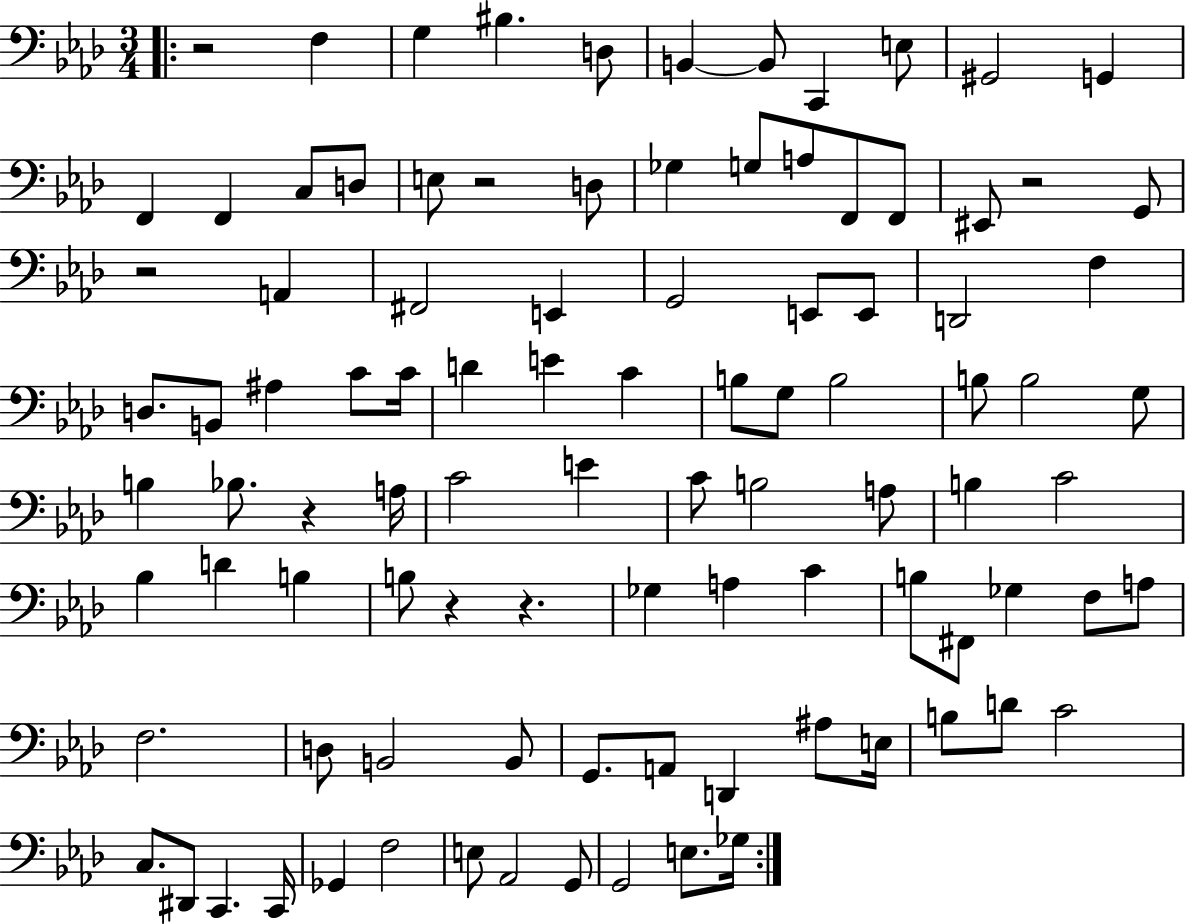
R/h F3/q G3/q B#3/q. D3/e B2/q B2/e C2/q E3/e G#2/h G2/q F2/q F2/q C3/e D3/e E3/e R/h D3/e Gb3/q G3/e A3/e F2/e F2/e E#2/e R/h G2/e R/h A2/q F#2/h E2/q G2/h E2/e E2/e D2/h F3/q D3/e. B2/e A#3/q C4/e C4/s D4/q E4/q C4/q B3/e G3/e B3/h B3/e B3/h G3/e B3/q Bb3/e. R/q A3/s C4/h E4/q C4/e B3/h A3/e B3/q C4/h Bb3/q D4/q B3/q B3/e R/q R/q. Gb3/q A3/q C4/q B3/e F#2/e Gb3/q F3/e A3/e F3/h. D3/e B2/h B2/e G2/e. A2/e D2/q A#3/e E3/s B3/e D4/e C4/h C3/e. D#2/e C2/q. C2/s Gb2/q F3/h E3/e Ab2/h G2/e G2/h E3/e. Gb3/s